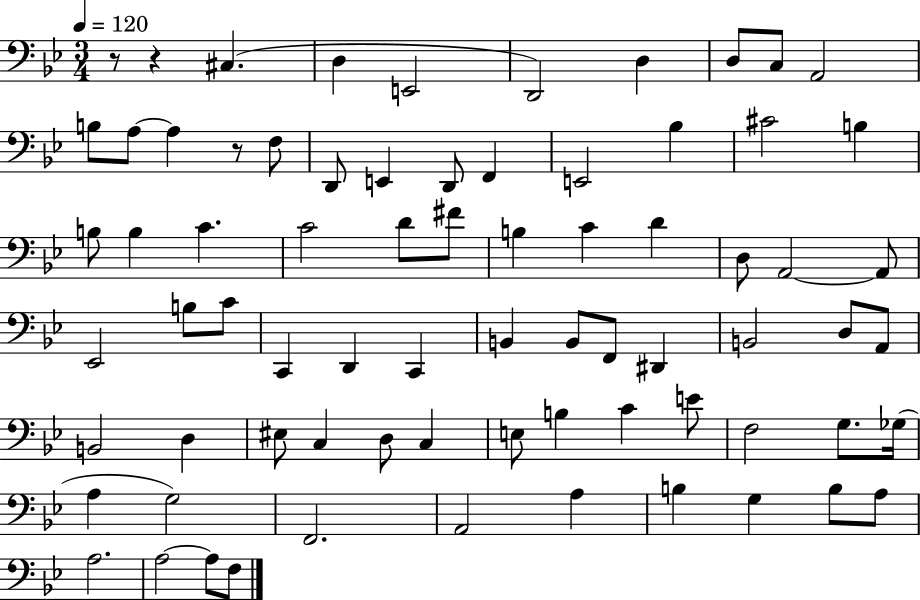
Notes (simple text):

R/e R/q C#3/q. D3/q E2/h D2/h D3/q D3/e C3/e A2/h B3/e A3/e A3/q R/e F3/e D2/e E2/q D2/e F2/q E2/h Bb3/q C#4/h B3/q B3/e B3/q C4/q. C4/h D4/e F#4/e B3/q C4/q D4/q D3/e A2/h A2/e Eb2/h B3/e C4/e C2/q D2/q C2/q B2/q B2/e F2/e D#2/q B2/h D3/e A2/e B2/h D3/q E#3/e C3/q D3/e C3/q E3/e B3/q C4/q E4/e F3/h G3/e. Gb3/s A3/q G3/h F2/h. A2/h A3/q B3/q G3/q B3/e A3/e A3/h. A3/h A3/e F3/e